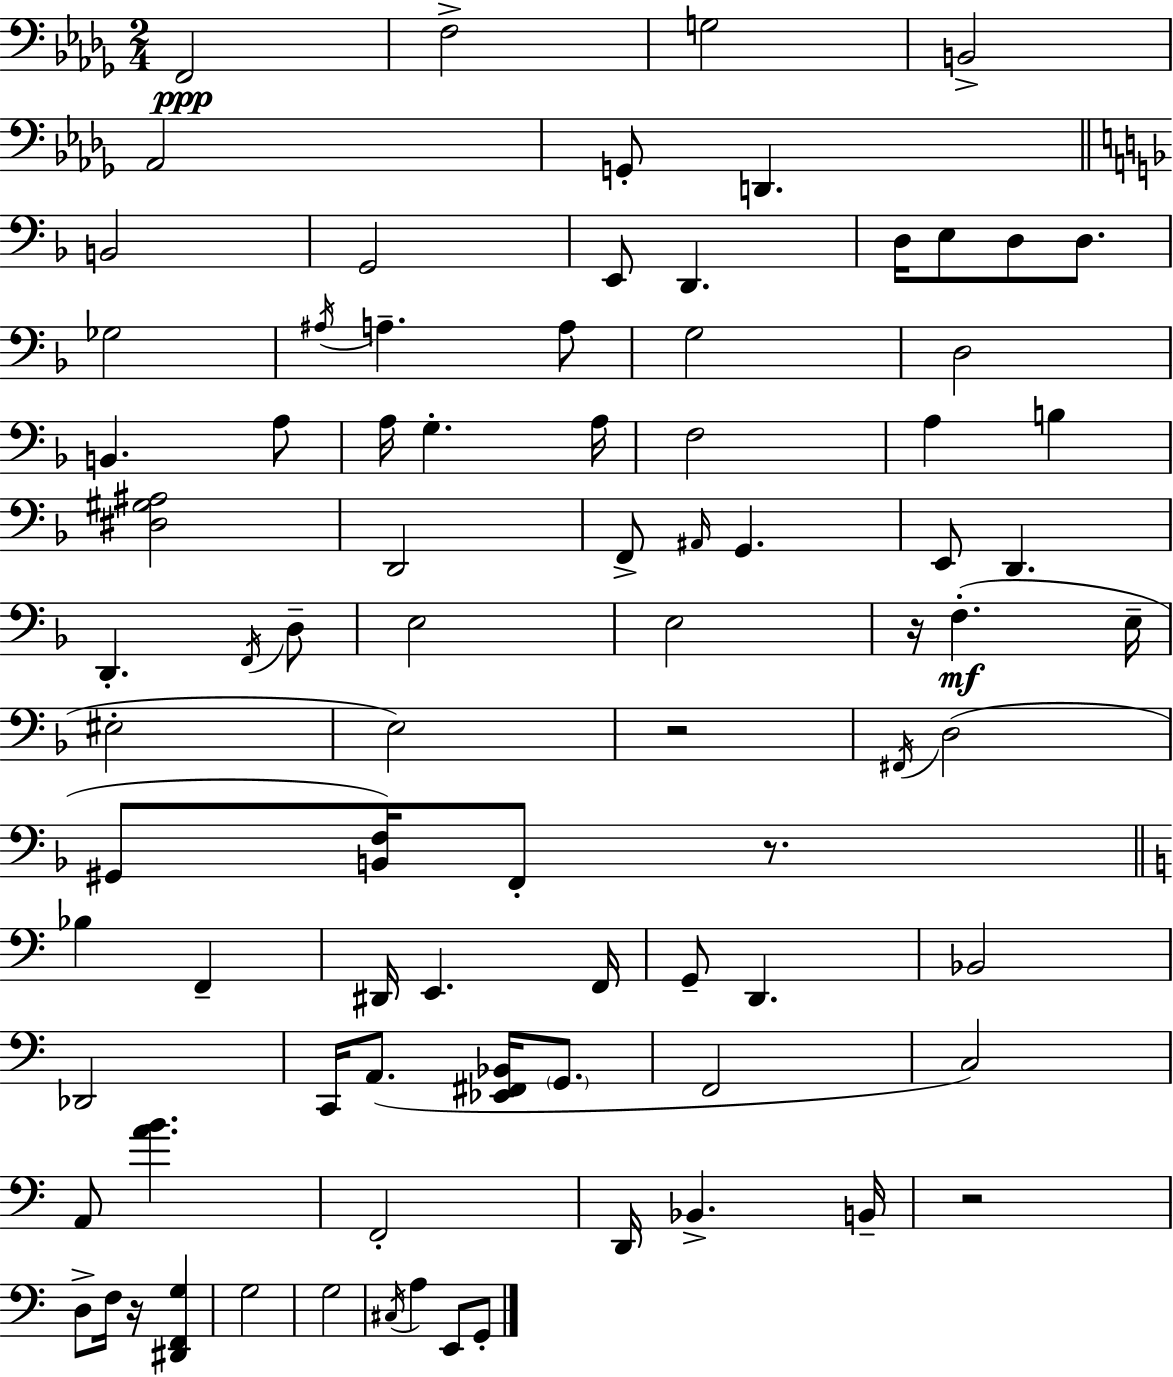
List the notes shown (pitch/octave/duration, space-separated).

F2/h F3/h G3/h B2/h Ab2/h G2/e D2/q. B2/h G2/h E2/e D2/q. D3/s E3/e D3/e D3/e. Gb3/h {A#3/s} A3/q. A3/e G3/h D3/h B2/q. A3/e A3/s G3/q. A3/s F3/h A3/q B3/q [D#3,G#3,A#3]/h D2/h F2/e {A#2/s} G2/q. E2/e D2/q. D2/q. {F2/s} D3/e E3/h E3/h R/s F3/q. E3/s E#3/h E3/h R/h {F#2/s} D3/h G#2/e [B2,F3]/s F2/e R/e. Bb3/q F2/q D#2/s E2/q. F2/s G2/e D2/q. Bb2/h Db2/h C2/s A2/e. [Eb2,F#2,Bb2]/s G2/e. F2/h C3/h A2/e [A4,B4]/q. F2/h D2/s Bb2/q. B2/s R/h D3/e F3/s R/s [D#2,F2,G3]/q G3/h G3/h {C#3/s} A3/q E2/e G2/e